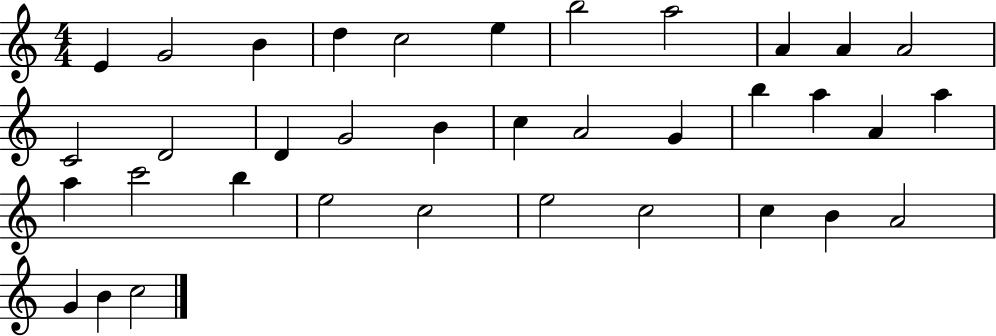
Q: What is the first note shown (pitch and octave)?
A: E4